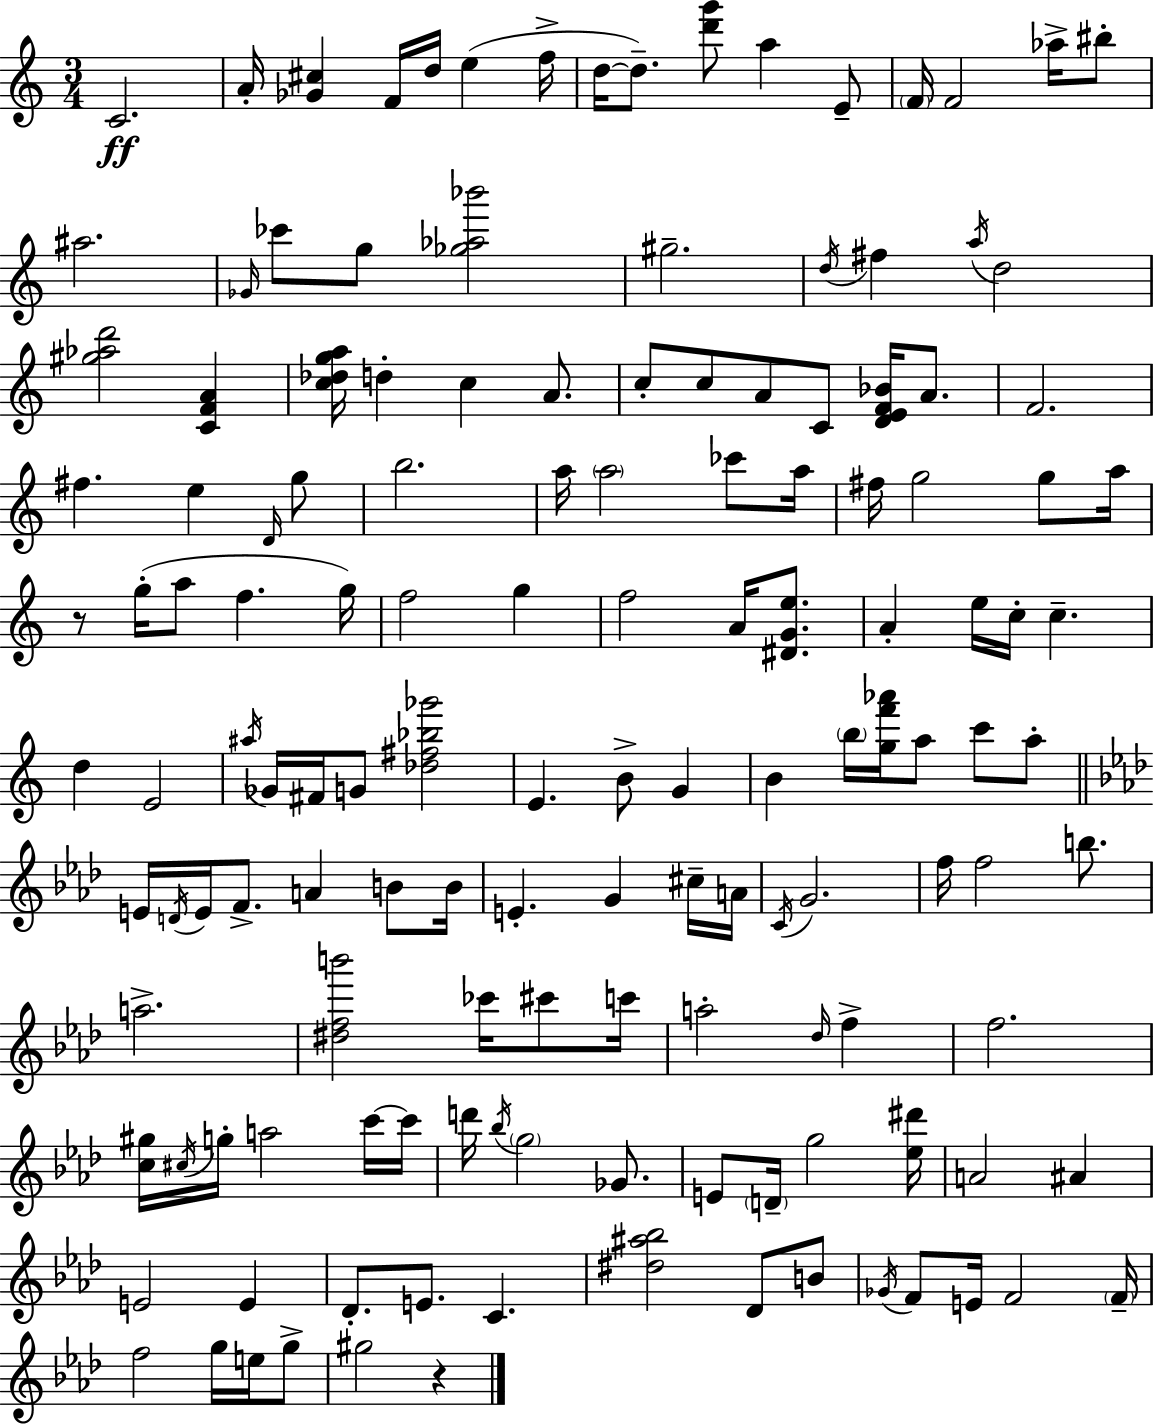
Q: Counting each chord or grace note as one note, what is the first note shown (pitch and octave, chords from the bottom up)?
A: C4